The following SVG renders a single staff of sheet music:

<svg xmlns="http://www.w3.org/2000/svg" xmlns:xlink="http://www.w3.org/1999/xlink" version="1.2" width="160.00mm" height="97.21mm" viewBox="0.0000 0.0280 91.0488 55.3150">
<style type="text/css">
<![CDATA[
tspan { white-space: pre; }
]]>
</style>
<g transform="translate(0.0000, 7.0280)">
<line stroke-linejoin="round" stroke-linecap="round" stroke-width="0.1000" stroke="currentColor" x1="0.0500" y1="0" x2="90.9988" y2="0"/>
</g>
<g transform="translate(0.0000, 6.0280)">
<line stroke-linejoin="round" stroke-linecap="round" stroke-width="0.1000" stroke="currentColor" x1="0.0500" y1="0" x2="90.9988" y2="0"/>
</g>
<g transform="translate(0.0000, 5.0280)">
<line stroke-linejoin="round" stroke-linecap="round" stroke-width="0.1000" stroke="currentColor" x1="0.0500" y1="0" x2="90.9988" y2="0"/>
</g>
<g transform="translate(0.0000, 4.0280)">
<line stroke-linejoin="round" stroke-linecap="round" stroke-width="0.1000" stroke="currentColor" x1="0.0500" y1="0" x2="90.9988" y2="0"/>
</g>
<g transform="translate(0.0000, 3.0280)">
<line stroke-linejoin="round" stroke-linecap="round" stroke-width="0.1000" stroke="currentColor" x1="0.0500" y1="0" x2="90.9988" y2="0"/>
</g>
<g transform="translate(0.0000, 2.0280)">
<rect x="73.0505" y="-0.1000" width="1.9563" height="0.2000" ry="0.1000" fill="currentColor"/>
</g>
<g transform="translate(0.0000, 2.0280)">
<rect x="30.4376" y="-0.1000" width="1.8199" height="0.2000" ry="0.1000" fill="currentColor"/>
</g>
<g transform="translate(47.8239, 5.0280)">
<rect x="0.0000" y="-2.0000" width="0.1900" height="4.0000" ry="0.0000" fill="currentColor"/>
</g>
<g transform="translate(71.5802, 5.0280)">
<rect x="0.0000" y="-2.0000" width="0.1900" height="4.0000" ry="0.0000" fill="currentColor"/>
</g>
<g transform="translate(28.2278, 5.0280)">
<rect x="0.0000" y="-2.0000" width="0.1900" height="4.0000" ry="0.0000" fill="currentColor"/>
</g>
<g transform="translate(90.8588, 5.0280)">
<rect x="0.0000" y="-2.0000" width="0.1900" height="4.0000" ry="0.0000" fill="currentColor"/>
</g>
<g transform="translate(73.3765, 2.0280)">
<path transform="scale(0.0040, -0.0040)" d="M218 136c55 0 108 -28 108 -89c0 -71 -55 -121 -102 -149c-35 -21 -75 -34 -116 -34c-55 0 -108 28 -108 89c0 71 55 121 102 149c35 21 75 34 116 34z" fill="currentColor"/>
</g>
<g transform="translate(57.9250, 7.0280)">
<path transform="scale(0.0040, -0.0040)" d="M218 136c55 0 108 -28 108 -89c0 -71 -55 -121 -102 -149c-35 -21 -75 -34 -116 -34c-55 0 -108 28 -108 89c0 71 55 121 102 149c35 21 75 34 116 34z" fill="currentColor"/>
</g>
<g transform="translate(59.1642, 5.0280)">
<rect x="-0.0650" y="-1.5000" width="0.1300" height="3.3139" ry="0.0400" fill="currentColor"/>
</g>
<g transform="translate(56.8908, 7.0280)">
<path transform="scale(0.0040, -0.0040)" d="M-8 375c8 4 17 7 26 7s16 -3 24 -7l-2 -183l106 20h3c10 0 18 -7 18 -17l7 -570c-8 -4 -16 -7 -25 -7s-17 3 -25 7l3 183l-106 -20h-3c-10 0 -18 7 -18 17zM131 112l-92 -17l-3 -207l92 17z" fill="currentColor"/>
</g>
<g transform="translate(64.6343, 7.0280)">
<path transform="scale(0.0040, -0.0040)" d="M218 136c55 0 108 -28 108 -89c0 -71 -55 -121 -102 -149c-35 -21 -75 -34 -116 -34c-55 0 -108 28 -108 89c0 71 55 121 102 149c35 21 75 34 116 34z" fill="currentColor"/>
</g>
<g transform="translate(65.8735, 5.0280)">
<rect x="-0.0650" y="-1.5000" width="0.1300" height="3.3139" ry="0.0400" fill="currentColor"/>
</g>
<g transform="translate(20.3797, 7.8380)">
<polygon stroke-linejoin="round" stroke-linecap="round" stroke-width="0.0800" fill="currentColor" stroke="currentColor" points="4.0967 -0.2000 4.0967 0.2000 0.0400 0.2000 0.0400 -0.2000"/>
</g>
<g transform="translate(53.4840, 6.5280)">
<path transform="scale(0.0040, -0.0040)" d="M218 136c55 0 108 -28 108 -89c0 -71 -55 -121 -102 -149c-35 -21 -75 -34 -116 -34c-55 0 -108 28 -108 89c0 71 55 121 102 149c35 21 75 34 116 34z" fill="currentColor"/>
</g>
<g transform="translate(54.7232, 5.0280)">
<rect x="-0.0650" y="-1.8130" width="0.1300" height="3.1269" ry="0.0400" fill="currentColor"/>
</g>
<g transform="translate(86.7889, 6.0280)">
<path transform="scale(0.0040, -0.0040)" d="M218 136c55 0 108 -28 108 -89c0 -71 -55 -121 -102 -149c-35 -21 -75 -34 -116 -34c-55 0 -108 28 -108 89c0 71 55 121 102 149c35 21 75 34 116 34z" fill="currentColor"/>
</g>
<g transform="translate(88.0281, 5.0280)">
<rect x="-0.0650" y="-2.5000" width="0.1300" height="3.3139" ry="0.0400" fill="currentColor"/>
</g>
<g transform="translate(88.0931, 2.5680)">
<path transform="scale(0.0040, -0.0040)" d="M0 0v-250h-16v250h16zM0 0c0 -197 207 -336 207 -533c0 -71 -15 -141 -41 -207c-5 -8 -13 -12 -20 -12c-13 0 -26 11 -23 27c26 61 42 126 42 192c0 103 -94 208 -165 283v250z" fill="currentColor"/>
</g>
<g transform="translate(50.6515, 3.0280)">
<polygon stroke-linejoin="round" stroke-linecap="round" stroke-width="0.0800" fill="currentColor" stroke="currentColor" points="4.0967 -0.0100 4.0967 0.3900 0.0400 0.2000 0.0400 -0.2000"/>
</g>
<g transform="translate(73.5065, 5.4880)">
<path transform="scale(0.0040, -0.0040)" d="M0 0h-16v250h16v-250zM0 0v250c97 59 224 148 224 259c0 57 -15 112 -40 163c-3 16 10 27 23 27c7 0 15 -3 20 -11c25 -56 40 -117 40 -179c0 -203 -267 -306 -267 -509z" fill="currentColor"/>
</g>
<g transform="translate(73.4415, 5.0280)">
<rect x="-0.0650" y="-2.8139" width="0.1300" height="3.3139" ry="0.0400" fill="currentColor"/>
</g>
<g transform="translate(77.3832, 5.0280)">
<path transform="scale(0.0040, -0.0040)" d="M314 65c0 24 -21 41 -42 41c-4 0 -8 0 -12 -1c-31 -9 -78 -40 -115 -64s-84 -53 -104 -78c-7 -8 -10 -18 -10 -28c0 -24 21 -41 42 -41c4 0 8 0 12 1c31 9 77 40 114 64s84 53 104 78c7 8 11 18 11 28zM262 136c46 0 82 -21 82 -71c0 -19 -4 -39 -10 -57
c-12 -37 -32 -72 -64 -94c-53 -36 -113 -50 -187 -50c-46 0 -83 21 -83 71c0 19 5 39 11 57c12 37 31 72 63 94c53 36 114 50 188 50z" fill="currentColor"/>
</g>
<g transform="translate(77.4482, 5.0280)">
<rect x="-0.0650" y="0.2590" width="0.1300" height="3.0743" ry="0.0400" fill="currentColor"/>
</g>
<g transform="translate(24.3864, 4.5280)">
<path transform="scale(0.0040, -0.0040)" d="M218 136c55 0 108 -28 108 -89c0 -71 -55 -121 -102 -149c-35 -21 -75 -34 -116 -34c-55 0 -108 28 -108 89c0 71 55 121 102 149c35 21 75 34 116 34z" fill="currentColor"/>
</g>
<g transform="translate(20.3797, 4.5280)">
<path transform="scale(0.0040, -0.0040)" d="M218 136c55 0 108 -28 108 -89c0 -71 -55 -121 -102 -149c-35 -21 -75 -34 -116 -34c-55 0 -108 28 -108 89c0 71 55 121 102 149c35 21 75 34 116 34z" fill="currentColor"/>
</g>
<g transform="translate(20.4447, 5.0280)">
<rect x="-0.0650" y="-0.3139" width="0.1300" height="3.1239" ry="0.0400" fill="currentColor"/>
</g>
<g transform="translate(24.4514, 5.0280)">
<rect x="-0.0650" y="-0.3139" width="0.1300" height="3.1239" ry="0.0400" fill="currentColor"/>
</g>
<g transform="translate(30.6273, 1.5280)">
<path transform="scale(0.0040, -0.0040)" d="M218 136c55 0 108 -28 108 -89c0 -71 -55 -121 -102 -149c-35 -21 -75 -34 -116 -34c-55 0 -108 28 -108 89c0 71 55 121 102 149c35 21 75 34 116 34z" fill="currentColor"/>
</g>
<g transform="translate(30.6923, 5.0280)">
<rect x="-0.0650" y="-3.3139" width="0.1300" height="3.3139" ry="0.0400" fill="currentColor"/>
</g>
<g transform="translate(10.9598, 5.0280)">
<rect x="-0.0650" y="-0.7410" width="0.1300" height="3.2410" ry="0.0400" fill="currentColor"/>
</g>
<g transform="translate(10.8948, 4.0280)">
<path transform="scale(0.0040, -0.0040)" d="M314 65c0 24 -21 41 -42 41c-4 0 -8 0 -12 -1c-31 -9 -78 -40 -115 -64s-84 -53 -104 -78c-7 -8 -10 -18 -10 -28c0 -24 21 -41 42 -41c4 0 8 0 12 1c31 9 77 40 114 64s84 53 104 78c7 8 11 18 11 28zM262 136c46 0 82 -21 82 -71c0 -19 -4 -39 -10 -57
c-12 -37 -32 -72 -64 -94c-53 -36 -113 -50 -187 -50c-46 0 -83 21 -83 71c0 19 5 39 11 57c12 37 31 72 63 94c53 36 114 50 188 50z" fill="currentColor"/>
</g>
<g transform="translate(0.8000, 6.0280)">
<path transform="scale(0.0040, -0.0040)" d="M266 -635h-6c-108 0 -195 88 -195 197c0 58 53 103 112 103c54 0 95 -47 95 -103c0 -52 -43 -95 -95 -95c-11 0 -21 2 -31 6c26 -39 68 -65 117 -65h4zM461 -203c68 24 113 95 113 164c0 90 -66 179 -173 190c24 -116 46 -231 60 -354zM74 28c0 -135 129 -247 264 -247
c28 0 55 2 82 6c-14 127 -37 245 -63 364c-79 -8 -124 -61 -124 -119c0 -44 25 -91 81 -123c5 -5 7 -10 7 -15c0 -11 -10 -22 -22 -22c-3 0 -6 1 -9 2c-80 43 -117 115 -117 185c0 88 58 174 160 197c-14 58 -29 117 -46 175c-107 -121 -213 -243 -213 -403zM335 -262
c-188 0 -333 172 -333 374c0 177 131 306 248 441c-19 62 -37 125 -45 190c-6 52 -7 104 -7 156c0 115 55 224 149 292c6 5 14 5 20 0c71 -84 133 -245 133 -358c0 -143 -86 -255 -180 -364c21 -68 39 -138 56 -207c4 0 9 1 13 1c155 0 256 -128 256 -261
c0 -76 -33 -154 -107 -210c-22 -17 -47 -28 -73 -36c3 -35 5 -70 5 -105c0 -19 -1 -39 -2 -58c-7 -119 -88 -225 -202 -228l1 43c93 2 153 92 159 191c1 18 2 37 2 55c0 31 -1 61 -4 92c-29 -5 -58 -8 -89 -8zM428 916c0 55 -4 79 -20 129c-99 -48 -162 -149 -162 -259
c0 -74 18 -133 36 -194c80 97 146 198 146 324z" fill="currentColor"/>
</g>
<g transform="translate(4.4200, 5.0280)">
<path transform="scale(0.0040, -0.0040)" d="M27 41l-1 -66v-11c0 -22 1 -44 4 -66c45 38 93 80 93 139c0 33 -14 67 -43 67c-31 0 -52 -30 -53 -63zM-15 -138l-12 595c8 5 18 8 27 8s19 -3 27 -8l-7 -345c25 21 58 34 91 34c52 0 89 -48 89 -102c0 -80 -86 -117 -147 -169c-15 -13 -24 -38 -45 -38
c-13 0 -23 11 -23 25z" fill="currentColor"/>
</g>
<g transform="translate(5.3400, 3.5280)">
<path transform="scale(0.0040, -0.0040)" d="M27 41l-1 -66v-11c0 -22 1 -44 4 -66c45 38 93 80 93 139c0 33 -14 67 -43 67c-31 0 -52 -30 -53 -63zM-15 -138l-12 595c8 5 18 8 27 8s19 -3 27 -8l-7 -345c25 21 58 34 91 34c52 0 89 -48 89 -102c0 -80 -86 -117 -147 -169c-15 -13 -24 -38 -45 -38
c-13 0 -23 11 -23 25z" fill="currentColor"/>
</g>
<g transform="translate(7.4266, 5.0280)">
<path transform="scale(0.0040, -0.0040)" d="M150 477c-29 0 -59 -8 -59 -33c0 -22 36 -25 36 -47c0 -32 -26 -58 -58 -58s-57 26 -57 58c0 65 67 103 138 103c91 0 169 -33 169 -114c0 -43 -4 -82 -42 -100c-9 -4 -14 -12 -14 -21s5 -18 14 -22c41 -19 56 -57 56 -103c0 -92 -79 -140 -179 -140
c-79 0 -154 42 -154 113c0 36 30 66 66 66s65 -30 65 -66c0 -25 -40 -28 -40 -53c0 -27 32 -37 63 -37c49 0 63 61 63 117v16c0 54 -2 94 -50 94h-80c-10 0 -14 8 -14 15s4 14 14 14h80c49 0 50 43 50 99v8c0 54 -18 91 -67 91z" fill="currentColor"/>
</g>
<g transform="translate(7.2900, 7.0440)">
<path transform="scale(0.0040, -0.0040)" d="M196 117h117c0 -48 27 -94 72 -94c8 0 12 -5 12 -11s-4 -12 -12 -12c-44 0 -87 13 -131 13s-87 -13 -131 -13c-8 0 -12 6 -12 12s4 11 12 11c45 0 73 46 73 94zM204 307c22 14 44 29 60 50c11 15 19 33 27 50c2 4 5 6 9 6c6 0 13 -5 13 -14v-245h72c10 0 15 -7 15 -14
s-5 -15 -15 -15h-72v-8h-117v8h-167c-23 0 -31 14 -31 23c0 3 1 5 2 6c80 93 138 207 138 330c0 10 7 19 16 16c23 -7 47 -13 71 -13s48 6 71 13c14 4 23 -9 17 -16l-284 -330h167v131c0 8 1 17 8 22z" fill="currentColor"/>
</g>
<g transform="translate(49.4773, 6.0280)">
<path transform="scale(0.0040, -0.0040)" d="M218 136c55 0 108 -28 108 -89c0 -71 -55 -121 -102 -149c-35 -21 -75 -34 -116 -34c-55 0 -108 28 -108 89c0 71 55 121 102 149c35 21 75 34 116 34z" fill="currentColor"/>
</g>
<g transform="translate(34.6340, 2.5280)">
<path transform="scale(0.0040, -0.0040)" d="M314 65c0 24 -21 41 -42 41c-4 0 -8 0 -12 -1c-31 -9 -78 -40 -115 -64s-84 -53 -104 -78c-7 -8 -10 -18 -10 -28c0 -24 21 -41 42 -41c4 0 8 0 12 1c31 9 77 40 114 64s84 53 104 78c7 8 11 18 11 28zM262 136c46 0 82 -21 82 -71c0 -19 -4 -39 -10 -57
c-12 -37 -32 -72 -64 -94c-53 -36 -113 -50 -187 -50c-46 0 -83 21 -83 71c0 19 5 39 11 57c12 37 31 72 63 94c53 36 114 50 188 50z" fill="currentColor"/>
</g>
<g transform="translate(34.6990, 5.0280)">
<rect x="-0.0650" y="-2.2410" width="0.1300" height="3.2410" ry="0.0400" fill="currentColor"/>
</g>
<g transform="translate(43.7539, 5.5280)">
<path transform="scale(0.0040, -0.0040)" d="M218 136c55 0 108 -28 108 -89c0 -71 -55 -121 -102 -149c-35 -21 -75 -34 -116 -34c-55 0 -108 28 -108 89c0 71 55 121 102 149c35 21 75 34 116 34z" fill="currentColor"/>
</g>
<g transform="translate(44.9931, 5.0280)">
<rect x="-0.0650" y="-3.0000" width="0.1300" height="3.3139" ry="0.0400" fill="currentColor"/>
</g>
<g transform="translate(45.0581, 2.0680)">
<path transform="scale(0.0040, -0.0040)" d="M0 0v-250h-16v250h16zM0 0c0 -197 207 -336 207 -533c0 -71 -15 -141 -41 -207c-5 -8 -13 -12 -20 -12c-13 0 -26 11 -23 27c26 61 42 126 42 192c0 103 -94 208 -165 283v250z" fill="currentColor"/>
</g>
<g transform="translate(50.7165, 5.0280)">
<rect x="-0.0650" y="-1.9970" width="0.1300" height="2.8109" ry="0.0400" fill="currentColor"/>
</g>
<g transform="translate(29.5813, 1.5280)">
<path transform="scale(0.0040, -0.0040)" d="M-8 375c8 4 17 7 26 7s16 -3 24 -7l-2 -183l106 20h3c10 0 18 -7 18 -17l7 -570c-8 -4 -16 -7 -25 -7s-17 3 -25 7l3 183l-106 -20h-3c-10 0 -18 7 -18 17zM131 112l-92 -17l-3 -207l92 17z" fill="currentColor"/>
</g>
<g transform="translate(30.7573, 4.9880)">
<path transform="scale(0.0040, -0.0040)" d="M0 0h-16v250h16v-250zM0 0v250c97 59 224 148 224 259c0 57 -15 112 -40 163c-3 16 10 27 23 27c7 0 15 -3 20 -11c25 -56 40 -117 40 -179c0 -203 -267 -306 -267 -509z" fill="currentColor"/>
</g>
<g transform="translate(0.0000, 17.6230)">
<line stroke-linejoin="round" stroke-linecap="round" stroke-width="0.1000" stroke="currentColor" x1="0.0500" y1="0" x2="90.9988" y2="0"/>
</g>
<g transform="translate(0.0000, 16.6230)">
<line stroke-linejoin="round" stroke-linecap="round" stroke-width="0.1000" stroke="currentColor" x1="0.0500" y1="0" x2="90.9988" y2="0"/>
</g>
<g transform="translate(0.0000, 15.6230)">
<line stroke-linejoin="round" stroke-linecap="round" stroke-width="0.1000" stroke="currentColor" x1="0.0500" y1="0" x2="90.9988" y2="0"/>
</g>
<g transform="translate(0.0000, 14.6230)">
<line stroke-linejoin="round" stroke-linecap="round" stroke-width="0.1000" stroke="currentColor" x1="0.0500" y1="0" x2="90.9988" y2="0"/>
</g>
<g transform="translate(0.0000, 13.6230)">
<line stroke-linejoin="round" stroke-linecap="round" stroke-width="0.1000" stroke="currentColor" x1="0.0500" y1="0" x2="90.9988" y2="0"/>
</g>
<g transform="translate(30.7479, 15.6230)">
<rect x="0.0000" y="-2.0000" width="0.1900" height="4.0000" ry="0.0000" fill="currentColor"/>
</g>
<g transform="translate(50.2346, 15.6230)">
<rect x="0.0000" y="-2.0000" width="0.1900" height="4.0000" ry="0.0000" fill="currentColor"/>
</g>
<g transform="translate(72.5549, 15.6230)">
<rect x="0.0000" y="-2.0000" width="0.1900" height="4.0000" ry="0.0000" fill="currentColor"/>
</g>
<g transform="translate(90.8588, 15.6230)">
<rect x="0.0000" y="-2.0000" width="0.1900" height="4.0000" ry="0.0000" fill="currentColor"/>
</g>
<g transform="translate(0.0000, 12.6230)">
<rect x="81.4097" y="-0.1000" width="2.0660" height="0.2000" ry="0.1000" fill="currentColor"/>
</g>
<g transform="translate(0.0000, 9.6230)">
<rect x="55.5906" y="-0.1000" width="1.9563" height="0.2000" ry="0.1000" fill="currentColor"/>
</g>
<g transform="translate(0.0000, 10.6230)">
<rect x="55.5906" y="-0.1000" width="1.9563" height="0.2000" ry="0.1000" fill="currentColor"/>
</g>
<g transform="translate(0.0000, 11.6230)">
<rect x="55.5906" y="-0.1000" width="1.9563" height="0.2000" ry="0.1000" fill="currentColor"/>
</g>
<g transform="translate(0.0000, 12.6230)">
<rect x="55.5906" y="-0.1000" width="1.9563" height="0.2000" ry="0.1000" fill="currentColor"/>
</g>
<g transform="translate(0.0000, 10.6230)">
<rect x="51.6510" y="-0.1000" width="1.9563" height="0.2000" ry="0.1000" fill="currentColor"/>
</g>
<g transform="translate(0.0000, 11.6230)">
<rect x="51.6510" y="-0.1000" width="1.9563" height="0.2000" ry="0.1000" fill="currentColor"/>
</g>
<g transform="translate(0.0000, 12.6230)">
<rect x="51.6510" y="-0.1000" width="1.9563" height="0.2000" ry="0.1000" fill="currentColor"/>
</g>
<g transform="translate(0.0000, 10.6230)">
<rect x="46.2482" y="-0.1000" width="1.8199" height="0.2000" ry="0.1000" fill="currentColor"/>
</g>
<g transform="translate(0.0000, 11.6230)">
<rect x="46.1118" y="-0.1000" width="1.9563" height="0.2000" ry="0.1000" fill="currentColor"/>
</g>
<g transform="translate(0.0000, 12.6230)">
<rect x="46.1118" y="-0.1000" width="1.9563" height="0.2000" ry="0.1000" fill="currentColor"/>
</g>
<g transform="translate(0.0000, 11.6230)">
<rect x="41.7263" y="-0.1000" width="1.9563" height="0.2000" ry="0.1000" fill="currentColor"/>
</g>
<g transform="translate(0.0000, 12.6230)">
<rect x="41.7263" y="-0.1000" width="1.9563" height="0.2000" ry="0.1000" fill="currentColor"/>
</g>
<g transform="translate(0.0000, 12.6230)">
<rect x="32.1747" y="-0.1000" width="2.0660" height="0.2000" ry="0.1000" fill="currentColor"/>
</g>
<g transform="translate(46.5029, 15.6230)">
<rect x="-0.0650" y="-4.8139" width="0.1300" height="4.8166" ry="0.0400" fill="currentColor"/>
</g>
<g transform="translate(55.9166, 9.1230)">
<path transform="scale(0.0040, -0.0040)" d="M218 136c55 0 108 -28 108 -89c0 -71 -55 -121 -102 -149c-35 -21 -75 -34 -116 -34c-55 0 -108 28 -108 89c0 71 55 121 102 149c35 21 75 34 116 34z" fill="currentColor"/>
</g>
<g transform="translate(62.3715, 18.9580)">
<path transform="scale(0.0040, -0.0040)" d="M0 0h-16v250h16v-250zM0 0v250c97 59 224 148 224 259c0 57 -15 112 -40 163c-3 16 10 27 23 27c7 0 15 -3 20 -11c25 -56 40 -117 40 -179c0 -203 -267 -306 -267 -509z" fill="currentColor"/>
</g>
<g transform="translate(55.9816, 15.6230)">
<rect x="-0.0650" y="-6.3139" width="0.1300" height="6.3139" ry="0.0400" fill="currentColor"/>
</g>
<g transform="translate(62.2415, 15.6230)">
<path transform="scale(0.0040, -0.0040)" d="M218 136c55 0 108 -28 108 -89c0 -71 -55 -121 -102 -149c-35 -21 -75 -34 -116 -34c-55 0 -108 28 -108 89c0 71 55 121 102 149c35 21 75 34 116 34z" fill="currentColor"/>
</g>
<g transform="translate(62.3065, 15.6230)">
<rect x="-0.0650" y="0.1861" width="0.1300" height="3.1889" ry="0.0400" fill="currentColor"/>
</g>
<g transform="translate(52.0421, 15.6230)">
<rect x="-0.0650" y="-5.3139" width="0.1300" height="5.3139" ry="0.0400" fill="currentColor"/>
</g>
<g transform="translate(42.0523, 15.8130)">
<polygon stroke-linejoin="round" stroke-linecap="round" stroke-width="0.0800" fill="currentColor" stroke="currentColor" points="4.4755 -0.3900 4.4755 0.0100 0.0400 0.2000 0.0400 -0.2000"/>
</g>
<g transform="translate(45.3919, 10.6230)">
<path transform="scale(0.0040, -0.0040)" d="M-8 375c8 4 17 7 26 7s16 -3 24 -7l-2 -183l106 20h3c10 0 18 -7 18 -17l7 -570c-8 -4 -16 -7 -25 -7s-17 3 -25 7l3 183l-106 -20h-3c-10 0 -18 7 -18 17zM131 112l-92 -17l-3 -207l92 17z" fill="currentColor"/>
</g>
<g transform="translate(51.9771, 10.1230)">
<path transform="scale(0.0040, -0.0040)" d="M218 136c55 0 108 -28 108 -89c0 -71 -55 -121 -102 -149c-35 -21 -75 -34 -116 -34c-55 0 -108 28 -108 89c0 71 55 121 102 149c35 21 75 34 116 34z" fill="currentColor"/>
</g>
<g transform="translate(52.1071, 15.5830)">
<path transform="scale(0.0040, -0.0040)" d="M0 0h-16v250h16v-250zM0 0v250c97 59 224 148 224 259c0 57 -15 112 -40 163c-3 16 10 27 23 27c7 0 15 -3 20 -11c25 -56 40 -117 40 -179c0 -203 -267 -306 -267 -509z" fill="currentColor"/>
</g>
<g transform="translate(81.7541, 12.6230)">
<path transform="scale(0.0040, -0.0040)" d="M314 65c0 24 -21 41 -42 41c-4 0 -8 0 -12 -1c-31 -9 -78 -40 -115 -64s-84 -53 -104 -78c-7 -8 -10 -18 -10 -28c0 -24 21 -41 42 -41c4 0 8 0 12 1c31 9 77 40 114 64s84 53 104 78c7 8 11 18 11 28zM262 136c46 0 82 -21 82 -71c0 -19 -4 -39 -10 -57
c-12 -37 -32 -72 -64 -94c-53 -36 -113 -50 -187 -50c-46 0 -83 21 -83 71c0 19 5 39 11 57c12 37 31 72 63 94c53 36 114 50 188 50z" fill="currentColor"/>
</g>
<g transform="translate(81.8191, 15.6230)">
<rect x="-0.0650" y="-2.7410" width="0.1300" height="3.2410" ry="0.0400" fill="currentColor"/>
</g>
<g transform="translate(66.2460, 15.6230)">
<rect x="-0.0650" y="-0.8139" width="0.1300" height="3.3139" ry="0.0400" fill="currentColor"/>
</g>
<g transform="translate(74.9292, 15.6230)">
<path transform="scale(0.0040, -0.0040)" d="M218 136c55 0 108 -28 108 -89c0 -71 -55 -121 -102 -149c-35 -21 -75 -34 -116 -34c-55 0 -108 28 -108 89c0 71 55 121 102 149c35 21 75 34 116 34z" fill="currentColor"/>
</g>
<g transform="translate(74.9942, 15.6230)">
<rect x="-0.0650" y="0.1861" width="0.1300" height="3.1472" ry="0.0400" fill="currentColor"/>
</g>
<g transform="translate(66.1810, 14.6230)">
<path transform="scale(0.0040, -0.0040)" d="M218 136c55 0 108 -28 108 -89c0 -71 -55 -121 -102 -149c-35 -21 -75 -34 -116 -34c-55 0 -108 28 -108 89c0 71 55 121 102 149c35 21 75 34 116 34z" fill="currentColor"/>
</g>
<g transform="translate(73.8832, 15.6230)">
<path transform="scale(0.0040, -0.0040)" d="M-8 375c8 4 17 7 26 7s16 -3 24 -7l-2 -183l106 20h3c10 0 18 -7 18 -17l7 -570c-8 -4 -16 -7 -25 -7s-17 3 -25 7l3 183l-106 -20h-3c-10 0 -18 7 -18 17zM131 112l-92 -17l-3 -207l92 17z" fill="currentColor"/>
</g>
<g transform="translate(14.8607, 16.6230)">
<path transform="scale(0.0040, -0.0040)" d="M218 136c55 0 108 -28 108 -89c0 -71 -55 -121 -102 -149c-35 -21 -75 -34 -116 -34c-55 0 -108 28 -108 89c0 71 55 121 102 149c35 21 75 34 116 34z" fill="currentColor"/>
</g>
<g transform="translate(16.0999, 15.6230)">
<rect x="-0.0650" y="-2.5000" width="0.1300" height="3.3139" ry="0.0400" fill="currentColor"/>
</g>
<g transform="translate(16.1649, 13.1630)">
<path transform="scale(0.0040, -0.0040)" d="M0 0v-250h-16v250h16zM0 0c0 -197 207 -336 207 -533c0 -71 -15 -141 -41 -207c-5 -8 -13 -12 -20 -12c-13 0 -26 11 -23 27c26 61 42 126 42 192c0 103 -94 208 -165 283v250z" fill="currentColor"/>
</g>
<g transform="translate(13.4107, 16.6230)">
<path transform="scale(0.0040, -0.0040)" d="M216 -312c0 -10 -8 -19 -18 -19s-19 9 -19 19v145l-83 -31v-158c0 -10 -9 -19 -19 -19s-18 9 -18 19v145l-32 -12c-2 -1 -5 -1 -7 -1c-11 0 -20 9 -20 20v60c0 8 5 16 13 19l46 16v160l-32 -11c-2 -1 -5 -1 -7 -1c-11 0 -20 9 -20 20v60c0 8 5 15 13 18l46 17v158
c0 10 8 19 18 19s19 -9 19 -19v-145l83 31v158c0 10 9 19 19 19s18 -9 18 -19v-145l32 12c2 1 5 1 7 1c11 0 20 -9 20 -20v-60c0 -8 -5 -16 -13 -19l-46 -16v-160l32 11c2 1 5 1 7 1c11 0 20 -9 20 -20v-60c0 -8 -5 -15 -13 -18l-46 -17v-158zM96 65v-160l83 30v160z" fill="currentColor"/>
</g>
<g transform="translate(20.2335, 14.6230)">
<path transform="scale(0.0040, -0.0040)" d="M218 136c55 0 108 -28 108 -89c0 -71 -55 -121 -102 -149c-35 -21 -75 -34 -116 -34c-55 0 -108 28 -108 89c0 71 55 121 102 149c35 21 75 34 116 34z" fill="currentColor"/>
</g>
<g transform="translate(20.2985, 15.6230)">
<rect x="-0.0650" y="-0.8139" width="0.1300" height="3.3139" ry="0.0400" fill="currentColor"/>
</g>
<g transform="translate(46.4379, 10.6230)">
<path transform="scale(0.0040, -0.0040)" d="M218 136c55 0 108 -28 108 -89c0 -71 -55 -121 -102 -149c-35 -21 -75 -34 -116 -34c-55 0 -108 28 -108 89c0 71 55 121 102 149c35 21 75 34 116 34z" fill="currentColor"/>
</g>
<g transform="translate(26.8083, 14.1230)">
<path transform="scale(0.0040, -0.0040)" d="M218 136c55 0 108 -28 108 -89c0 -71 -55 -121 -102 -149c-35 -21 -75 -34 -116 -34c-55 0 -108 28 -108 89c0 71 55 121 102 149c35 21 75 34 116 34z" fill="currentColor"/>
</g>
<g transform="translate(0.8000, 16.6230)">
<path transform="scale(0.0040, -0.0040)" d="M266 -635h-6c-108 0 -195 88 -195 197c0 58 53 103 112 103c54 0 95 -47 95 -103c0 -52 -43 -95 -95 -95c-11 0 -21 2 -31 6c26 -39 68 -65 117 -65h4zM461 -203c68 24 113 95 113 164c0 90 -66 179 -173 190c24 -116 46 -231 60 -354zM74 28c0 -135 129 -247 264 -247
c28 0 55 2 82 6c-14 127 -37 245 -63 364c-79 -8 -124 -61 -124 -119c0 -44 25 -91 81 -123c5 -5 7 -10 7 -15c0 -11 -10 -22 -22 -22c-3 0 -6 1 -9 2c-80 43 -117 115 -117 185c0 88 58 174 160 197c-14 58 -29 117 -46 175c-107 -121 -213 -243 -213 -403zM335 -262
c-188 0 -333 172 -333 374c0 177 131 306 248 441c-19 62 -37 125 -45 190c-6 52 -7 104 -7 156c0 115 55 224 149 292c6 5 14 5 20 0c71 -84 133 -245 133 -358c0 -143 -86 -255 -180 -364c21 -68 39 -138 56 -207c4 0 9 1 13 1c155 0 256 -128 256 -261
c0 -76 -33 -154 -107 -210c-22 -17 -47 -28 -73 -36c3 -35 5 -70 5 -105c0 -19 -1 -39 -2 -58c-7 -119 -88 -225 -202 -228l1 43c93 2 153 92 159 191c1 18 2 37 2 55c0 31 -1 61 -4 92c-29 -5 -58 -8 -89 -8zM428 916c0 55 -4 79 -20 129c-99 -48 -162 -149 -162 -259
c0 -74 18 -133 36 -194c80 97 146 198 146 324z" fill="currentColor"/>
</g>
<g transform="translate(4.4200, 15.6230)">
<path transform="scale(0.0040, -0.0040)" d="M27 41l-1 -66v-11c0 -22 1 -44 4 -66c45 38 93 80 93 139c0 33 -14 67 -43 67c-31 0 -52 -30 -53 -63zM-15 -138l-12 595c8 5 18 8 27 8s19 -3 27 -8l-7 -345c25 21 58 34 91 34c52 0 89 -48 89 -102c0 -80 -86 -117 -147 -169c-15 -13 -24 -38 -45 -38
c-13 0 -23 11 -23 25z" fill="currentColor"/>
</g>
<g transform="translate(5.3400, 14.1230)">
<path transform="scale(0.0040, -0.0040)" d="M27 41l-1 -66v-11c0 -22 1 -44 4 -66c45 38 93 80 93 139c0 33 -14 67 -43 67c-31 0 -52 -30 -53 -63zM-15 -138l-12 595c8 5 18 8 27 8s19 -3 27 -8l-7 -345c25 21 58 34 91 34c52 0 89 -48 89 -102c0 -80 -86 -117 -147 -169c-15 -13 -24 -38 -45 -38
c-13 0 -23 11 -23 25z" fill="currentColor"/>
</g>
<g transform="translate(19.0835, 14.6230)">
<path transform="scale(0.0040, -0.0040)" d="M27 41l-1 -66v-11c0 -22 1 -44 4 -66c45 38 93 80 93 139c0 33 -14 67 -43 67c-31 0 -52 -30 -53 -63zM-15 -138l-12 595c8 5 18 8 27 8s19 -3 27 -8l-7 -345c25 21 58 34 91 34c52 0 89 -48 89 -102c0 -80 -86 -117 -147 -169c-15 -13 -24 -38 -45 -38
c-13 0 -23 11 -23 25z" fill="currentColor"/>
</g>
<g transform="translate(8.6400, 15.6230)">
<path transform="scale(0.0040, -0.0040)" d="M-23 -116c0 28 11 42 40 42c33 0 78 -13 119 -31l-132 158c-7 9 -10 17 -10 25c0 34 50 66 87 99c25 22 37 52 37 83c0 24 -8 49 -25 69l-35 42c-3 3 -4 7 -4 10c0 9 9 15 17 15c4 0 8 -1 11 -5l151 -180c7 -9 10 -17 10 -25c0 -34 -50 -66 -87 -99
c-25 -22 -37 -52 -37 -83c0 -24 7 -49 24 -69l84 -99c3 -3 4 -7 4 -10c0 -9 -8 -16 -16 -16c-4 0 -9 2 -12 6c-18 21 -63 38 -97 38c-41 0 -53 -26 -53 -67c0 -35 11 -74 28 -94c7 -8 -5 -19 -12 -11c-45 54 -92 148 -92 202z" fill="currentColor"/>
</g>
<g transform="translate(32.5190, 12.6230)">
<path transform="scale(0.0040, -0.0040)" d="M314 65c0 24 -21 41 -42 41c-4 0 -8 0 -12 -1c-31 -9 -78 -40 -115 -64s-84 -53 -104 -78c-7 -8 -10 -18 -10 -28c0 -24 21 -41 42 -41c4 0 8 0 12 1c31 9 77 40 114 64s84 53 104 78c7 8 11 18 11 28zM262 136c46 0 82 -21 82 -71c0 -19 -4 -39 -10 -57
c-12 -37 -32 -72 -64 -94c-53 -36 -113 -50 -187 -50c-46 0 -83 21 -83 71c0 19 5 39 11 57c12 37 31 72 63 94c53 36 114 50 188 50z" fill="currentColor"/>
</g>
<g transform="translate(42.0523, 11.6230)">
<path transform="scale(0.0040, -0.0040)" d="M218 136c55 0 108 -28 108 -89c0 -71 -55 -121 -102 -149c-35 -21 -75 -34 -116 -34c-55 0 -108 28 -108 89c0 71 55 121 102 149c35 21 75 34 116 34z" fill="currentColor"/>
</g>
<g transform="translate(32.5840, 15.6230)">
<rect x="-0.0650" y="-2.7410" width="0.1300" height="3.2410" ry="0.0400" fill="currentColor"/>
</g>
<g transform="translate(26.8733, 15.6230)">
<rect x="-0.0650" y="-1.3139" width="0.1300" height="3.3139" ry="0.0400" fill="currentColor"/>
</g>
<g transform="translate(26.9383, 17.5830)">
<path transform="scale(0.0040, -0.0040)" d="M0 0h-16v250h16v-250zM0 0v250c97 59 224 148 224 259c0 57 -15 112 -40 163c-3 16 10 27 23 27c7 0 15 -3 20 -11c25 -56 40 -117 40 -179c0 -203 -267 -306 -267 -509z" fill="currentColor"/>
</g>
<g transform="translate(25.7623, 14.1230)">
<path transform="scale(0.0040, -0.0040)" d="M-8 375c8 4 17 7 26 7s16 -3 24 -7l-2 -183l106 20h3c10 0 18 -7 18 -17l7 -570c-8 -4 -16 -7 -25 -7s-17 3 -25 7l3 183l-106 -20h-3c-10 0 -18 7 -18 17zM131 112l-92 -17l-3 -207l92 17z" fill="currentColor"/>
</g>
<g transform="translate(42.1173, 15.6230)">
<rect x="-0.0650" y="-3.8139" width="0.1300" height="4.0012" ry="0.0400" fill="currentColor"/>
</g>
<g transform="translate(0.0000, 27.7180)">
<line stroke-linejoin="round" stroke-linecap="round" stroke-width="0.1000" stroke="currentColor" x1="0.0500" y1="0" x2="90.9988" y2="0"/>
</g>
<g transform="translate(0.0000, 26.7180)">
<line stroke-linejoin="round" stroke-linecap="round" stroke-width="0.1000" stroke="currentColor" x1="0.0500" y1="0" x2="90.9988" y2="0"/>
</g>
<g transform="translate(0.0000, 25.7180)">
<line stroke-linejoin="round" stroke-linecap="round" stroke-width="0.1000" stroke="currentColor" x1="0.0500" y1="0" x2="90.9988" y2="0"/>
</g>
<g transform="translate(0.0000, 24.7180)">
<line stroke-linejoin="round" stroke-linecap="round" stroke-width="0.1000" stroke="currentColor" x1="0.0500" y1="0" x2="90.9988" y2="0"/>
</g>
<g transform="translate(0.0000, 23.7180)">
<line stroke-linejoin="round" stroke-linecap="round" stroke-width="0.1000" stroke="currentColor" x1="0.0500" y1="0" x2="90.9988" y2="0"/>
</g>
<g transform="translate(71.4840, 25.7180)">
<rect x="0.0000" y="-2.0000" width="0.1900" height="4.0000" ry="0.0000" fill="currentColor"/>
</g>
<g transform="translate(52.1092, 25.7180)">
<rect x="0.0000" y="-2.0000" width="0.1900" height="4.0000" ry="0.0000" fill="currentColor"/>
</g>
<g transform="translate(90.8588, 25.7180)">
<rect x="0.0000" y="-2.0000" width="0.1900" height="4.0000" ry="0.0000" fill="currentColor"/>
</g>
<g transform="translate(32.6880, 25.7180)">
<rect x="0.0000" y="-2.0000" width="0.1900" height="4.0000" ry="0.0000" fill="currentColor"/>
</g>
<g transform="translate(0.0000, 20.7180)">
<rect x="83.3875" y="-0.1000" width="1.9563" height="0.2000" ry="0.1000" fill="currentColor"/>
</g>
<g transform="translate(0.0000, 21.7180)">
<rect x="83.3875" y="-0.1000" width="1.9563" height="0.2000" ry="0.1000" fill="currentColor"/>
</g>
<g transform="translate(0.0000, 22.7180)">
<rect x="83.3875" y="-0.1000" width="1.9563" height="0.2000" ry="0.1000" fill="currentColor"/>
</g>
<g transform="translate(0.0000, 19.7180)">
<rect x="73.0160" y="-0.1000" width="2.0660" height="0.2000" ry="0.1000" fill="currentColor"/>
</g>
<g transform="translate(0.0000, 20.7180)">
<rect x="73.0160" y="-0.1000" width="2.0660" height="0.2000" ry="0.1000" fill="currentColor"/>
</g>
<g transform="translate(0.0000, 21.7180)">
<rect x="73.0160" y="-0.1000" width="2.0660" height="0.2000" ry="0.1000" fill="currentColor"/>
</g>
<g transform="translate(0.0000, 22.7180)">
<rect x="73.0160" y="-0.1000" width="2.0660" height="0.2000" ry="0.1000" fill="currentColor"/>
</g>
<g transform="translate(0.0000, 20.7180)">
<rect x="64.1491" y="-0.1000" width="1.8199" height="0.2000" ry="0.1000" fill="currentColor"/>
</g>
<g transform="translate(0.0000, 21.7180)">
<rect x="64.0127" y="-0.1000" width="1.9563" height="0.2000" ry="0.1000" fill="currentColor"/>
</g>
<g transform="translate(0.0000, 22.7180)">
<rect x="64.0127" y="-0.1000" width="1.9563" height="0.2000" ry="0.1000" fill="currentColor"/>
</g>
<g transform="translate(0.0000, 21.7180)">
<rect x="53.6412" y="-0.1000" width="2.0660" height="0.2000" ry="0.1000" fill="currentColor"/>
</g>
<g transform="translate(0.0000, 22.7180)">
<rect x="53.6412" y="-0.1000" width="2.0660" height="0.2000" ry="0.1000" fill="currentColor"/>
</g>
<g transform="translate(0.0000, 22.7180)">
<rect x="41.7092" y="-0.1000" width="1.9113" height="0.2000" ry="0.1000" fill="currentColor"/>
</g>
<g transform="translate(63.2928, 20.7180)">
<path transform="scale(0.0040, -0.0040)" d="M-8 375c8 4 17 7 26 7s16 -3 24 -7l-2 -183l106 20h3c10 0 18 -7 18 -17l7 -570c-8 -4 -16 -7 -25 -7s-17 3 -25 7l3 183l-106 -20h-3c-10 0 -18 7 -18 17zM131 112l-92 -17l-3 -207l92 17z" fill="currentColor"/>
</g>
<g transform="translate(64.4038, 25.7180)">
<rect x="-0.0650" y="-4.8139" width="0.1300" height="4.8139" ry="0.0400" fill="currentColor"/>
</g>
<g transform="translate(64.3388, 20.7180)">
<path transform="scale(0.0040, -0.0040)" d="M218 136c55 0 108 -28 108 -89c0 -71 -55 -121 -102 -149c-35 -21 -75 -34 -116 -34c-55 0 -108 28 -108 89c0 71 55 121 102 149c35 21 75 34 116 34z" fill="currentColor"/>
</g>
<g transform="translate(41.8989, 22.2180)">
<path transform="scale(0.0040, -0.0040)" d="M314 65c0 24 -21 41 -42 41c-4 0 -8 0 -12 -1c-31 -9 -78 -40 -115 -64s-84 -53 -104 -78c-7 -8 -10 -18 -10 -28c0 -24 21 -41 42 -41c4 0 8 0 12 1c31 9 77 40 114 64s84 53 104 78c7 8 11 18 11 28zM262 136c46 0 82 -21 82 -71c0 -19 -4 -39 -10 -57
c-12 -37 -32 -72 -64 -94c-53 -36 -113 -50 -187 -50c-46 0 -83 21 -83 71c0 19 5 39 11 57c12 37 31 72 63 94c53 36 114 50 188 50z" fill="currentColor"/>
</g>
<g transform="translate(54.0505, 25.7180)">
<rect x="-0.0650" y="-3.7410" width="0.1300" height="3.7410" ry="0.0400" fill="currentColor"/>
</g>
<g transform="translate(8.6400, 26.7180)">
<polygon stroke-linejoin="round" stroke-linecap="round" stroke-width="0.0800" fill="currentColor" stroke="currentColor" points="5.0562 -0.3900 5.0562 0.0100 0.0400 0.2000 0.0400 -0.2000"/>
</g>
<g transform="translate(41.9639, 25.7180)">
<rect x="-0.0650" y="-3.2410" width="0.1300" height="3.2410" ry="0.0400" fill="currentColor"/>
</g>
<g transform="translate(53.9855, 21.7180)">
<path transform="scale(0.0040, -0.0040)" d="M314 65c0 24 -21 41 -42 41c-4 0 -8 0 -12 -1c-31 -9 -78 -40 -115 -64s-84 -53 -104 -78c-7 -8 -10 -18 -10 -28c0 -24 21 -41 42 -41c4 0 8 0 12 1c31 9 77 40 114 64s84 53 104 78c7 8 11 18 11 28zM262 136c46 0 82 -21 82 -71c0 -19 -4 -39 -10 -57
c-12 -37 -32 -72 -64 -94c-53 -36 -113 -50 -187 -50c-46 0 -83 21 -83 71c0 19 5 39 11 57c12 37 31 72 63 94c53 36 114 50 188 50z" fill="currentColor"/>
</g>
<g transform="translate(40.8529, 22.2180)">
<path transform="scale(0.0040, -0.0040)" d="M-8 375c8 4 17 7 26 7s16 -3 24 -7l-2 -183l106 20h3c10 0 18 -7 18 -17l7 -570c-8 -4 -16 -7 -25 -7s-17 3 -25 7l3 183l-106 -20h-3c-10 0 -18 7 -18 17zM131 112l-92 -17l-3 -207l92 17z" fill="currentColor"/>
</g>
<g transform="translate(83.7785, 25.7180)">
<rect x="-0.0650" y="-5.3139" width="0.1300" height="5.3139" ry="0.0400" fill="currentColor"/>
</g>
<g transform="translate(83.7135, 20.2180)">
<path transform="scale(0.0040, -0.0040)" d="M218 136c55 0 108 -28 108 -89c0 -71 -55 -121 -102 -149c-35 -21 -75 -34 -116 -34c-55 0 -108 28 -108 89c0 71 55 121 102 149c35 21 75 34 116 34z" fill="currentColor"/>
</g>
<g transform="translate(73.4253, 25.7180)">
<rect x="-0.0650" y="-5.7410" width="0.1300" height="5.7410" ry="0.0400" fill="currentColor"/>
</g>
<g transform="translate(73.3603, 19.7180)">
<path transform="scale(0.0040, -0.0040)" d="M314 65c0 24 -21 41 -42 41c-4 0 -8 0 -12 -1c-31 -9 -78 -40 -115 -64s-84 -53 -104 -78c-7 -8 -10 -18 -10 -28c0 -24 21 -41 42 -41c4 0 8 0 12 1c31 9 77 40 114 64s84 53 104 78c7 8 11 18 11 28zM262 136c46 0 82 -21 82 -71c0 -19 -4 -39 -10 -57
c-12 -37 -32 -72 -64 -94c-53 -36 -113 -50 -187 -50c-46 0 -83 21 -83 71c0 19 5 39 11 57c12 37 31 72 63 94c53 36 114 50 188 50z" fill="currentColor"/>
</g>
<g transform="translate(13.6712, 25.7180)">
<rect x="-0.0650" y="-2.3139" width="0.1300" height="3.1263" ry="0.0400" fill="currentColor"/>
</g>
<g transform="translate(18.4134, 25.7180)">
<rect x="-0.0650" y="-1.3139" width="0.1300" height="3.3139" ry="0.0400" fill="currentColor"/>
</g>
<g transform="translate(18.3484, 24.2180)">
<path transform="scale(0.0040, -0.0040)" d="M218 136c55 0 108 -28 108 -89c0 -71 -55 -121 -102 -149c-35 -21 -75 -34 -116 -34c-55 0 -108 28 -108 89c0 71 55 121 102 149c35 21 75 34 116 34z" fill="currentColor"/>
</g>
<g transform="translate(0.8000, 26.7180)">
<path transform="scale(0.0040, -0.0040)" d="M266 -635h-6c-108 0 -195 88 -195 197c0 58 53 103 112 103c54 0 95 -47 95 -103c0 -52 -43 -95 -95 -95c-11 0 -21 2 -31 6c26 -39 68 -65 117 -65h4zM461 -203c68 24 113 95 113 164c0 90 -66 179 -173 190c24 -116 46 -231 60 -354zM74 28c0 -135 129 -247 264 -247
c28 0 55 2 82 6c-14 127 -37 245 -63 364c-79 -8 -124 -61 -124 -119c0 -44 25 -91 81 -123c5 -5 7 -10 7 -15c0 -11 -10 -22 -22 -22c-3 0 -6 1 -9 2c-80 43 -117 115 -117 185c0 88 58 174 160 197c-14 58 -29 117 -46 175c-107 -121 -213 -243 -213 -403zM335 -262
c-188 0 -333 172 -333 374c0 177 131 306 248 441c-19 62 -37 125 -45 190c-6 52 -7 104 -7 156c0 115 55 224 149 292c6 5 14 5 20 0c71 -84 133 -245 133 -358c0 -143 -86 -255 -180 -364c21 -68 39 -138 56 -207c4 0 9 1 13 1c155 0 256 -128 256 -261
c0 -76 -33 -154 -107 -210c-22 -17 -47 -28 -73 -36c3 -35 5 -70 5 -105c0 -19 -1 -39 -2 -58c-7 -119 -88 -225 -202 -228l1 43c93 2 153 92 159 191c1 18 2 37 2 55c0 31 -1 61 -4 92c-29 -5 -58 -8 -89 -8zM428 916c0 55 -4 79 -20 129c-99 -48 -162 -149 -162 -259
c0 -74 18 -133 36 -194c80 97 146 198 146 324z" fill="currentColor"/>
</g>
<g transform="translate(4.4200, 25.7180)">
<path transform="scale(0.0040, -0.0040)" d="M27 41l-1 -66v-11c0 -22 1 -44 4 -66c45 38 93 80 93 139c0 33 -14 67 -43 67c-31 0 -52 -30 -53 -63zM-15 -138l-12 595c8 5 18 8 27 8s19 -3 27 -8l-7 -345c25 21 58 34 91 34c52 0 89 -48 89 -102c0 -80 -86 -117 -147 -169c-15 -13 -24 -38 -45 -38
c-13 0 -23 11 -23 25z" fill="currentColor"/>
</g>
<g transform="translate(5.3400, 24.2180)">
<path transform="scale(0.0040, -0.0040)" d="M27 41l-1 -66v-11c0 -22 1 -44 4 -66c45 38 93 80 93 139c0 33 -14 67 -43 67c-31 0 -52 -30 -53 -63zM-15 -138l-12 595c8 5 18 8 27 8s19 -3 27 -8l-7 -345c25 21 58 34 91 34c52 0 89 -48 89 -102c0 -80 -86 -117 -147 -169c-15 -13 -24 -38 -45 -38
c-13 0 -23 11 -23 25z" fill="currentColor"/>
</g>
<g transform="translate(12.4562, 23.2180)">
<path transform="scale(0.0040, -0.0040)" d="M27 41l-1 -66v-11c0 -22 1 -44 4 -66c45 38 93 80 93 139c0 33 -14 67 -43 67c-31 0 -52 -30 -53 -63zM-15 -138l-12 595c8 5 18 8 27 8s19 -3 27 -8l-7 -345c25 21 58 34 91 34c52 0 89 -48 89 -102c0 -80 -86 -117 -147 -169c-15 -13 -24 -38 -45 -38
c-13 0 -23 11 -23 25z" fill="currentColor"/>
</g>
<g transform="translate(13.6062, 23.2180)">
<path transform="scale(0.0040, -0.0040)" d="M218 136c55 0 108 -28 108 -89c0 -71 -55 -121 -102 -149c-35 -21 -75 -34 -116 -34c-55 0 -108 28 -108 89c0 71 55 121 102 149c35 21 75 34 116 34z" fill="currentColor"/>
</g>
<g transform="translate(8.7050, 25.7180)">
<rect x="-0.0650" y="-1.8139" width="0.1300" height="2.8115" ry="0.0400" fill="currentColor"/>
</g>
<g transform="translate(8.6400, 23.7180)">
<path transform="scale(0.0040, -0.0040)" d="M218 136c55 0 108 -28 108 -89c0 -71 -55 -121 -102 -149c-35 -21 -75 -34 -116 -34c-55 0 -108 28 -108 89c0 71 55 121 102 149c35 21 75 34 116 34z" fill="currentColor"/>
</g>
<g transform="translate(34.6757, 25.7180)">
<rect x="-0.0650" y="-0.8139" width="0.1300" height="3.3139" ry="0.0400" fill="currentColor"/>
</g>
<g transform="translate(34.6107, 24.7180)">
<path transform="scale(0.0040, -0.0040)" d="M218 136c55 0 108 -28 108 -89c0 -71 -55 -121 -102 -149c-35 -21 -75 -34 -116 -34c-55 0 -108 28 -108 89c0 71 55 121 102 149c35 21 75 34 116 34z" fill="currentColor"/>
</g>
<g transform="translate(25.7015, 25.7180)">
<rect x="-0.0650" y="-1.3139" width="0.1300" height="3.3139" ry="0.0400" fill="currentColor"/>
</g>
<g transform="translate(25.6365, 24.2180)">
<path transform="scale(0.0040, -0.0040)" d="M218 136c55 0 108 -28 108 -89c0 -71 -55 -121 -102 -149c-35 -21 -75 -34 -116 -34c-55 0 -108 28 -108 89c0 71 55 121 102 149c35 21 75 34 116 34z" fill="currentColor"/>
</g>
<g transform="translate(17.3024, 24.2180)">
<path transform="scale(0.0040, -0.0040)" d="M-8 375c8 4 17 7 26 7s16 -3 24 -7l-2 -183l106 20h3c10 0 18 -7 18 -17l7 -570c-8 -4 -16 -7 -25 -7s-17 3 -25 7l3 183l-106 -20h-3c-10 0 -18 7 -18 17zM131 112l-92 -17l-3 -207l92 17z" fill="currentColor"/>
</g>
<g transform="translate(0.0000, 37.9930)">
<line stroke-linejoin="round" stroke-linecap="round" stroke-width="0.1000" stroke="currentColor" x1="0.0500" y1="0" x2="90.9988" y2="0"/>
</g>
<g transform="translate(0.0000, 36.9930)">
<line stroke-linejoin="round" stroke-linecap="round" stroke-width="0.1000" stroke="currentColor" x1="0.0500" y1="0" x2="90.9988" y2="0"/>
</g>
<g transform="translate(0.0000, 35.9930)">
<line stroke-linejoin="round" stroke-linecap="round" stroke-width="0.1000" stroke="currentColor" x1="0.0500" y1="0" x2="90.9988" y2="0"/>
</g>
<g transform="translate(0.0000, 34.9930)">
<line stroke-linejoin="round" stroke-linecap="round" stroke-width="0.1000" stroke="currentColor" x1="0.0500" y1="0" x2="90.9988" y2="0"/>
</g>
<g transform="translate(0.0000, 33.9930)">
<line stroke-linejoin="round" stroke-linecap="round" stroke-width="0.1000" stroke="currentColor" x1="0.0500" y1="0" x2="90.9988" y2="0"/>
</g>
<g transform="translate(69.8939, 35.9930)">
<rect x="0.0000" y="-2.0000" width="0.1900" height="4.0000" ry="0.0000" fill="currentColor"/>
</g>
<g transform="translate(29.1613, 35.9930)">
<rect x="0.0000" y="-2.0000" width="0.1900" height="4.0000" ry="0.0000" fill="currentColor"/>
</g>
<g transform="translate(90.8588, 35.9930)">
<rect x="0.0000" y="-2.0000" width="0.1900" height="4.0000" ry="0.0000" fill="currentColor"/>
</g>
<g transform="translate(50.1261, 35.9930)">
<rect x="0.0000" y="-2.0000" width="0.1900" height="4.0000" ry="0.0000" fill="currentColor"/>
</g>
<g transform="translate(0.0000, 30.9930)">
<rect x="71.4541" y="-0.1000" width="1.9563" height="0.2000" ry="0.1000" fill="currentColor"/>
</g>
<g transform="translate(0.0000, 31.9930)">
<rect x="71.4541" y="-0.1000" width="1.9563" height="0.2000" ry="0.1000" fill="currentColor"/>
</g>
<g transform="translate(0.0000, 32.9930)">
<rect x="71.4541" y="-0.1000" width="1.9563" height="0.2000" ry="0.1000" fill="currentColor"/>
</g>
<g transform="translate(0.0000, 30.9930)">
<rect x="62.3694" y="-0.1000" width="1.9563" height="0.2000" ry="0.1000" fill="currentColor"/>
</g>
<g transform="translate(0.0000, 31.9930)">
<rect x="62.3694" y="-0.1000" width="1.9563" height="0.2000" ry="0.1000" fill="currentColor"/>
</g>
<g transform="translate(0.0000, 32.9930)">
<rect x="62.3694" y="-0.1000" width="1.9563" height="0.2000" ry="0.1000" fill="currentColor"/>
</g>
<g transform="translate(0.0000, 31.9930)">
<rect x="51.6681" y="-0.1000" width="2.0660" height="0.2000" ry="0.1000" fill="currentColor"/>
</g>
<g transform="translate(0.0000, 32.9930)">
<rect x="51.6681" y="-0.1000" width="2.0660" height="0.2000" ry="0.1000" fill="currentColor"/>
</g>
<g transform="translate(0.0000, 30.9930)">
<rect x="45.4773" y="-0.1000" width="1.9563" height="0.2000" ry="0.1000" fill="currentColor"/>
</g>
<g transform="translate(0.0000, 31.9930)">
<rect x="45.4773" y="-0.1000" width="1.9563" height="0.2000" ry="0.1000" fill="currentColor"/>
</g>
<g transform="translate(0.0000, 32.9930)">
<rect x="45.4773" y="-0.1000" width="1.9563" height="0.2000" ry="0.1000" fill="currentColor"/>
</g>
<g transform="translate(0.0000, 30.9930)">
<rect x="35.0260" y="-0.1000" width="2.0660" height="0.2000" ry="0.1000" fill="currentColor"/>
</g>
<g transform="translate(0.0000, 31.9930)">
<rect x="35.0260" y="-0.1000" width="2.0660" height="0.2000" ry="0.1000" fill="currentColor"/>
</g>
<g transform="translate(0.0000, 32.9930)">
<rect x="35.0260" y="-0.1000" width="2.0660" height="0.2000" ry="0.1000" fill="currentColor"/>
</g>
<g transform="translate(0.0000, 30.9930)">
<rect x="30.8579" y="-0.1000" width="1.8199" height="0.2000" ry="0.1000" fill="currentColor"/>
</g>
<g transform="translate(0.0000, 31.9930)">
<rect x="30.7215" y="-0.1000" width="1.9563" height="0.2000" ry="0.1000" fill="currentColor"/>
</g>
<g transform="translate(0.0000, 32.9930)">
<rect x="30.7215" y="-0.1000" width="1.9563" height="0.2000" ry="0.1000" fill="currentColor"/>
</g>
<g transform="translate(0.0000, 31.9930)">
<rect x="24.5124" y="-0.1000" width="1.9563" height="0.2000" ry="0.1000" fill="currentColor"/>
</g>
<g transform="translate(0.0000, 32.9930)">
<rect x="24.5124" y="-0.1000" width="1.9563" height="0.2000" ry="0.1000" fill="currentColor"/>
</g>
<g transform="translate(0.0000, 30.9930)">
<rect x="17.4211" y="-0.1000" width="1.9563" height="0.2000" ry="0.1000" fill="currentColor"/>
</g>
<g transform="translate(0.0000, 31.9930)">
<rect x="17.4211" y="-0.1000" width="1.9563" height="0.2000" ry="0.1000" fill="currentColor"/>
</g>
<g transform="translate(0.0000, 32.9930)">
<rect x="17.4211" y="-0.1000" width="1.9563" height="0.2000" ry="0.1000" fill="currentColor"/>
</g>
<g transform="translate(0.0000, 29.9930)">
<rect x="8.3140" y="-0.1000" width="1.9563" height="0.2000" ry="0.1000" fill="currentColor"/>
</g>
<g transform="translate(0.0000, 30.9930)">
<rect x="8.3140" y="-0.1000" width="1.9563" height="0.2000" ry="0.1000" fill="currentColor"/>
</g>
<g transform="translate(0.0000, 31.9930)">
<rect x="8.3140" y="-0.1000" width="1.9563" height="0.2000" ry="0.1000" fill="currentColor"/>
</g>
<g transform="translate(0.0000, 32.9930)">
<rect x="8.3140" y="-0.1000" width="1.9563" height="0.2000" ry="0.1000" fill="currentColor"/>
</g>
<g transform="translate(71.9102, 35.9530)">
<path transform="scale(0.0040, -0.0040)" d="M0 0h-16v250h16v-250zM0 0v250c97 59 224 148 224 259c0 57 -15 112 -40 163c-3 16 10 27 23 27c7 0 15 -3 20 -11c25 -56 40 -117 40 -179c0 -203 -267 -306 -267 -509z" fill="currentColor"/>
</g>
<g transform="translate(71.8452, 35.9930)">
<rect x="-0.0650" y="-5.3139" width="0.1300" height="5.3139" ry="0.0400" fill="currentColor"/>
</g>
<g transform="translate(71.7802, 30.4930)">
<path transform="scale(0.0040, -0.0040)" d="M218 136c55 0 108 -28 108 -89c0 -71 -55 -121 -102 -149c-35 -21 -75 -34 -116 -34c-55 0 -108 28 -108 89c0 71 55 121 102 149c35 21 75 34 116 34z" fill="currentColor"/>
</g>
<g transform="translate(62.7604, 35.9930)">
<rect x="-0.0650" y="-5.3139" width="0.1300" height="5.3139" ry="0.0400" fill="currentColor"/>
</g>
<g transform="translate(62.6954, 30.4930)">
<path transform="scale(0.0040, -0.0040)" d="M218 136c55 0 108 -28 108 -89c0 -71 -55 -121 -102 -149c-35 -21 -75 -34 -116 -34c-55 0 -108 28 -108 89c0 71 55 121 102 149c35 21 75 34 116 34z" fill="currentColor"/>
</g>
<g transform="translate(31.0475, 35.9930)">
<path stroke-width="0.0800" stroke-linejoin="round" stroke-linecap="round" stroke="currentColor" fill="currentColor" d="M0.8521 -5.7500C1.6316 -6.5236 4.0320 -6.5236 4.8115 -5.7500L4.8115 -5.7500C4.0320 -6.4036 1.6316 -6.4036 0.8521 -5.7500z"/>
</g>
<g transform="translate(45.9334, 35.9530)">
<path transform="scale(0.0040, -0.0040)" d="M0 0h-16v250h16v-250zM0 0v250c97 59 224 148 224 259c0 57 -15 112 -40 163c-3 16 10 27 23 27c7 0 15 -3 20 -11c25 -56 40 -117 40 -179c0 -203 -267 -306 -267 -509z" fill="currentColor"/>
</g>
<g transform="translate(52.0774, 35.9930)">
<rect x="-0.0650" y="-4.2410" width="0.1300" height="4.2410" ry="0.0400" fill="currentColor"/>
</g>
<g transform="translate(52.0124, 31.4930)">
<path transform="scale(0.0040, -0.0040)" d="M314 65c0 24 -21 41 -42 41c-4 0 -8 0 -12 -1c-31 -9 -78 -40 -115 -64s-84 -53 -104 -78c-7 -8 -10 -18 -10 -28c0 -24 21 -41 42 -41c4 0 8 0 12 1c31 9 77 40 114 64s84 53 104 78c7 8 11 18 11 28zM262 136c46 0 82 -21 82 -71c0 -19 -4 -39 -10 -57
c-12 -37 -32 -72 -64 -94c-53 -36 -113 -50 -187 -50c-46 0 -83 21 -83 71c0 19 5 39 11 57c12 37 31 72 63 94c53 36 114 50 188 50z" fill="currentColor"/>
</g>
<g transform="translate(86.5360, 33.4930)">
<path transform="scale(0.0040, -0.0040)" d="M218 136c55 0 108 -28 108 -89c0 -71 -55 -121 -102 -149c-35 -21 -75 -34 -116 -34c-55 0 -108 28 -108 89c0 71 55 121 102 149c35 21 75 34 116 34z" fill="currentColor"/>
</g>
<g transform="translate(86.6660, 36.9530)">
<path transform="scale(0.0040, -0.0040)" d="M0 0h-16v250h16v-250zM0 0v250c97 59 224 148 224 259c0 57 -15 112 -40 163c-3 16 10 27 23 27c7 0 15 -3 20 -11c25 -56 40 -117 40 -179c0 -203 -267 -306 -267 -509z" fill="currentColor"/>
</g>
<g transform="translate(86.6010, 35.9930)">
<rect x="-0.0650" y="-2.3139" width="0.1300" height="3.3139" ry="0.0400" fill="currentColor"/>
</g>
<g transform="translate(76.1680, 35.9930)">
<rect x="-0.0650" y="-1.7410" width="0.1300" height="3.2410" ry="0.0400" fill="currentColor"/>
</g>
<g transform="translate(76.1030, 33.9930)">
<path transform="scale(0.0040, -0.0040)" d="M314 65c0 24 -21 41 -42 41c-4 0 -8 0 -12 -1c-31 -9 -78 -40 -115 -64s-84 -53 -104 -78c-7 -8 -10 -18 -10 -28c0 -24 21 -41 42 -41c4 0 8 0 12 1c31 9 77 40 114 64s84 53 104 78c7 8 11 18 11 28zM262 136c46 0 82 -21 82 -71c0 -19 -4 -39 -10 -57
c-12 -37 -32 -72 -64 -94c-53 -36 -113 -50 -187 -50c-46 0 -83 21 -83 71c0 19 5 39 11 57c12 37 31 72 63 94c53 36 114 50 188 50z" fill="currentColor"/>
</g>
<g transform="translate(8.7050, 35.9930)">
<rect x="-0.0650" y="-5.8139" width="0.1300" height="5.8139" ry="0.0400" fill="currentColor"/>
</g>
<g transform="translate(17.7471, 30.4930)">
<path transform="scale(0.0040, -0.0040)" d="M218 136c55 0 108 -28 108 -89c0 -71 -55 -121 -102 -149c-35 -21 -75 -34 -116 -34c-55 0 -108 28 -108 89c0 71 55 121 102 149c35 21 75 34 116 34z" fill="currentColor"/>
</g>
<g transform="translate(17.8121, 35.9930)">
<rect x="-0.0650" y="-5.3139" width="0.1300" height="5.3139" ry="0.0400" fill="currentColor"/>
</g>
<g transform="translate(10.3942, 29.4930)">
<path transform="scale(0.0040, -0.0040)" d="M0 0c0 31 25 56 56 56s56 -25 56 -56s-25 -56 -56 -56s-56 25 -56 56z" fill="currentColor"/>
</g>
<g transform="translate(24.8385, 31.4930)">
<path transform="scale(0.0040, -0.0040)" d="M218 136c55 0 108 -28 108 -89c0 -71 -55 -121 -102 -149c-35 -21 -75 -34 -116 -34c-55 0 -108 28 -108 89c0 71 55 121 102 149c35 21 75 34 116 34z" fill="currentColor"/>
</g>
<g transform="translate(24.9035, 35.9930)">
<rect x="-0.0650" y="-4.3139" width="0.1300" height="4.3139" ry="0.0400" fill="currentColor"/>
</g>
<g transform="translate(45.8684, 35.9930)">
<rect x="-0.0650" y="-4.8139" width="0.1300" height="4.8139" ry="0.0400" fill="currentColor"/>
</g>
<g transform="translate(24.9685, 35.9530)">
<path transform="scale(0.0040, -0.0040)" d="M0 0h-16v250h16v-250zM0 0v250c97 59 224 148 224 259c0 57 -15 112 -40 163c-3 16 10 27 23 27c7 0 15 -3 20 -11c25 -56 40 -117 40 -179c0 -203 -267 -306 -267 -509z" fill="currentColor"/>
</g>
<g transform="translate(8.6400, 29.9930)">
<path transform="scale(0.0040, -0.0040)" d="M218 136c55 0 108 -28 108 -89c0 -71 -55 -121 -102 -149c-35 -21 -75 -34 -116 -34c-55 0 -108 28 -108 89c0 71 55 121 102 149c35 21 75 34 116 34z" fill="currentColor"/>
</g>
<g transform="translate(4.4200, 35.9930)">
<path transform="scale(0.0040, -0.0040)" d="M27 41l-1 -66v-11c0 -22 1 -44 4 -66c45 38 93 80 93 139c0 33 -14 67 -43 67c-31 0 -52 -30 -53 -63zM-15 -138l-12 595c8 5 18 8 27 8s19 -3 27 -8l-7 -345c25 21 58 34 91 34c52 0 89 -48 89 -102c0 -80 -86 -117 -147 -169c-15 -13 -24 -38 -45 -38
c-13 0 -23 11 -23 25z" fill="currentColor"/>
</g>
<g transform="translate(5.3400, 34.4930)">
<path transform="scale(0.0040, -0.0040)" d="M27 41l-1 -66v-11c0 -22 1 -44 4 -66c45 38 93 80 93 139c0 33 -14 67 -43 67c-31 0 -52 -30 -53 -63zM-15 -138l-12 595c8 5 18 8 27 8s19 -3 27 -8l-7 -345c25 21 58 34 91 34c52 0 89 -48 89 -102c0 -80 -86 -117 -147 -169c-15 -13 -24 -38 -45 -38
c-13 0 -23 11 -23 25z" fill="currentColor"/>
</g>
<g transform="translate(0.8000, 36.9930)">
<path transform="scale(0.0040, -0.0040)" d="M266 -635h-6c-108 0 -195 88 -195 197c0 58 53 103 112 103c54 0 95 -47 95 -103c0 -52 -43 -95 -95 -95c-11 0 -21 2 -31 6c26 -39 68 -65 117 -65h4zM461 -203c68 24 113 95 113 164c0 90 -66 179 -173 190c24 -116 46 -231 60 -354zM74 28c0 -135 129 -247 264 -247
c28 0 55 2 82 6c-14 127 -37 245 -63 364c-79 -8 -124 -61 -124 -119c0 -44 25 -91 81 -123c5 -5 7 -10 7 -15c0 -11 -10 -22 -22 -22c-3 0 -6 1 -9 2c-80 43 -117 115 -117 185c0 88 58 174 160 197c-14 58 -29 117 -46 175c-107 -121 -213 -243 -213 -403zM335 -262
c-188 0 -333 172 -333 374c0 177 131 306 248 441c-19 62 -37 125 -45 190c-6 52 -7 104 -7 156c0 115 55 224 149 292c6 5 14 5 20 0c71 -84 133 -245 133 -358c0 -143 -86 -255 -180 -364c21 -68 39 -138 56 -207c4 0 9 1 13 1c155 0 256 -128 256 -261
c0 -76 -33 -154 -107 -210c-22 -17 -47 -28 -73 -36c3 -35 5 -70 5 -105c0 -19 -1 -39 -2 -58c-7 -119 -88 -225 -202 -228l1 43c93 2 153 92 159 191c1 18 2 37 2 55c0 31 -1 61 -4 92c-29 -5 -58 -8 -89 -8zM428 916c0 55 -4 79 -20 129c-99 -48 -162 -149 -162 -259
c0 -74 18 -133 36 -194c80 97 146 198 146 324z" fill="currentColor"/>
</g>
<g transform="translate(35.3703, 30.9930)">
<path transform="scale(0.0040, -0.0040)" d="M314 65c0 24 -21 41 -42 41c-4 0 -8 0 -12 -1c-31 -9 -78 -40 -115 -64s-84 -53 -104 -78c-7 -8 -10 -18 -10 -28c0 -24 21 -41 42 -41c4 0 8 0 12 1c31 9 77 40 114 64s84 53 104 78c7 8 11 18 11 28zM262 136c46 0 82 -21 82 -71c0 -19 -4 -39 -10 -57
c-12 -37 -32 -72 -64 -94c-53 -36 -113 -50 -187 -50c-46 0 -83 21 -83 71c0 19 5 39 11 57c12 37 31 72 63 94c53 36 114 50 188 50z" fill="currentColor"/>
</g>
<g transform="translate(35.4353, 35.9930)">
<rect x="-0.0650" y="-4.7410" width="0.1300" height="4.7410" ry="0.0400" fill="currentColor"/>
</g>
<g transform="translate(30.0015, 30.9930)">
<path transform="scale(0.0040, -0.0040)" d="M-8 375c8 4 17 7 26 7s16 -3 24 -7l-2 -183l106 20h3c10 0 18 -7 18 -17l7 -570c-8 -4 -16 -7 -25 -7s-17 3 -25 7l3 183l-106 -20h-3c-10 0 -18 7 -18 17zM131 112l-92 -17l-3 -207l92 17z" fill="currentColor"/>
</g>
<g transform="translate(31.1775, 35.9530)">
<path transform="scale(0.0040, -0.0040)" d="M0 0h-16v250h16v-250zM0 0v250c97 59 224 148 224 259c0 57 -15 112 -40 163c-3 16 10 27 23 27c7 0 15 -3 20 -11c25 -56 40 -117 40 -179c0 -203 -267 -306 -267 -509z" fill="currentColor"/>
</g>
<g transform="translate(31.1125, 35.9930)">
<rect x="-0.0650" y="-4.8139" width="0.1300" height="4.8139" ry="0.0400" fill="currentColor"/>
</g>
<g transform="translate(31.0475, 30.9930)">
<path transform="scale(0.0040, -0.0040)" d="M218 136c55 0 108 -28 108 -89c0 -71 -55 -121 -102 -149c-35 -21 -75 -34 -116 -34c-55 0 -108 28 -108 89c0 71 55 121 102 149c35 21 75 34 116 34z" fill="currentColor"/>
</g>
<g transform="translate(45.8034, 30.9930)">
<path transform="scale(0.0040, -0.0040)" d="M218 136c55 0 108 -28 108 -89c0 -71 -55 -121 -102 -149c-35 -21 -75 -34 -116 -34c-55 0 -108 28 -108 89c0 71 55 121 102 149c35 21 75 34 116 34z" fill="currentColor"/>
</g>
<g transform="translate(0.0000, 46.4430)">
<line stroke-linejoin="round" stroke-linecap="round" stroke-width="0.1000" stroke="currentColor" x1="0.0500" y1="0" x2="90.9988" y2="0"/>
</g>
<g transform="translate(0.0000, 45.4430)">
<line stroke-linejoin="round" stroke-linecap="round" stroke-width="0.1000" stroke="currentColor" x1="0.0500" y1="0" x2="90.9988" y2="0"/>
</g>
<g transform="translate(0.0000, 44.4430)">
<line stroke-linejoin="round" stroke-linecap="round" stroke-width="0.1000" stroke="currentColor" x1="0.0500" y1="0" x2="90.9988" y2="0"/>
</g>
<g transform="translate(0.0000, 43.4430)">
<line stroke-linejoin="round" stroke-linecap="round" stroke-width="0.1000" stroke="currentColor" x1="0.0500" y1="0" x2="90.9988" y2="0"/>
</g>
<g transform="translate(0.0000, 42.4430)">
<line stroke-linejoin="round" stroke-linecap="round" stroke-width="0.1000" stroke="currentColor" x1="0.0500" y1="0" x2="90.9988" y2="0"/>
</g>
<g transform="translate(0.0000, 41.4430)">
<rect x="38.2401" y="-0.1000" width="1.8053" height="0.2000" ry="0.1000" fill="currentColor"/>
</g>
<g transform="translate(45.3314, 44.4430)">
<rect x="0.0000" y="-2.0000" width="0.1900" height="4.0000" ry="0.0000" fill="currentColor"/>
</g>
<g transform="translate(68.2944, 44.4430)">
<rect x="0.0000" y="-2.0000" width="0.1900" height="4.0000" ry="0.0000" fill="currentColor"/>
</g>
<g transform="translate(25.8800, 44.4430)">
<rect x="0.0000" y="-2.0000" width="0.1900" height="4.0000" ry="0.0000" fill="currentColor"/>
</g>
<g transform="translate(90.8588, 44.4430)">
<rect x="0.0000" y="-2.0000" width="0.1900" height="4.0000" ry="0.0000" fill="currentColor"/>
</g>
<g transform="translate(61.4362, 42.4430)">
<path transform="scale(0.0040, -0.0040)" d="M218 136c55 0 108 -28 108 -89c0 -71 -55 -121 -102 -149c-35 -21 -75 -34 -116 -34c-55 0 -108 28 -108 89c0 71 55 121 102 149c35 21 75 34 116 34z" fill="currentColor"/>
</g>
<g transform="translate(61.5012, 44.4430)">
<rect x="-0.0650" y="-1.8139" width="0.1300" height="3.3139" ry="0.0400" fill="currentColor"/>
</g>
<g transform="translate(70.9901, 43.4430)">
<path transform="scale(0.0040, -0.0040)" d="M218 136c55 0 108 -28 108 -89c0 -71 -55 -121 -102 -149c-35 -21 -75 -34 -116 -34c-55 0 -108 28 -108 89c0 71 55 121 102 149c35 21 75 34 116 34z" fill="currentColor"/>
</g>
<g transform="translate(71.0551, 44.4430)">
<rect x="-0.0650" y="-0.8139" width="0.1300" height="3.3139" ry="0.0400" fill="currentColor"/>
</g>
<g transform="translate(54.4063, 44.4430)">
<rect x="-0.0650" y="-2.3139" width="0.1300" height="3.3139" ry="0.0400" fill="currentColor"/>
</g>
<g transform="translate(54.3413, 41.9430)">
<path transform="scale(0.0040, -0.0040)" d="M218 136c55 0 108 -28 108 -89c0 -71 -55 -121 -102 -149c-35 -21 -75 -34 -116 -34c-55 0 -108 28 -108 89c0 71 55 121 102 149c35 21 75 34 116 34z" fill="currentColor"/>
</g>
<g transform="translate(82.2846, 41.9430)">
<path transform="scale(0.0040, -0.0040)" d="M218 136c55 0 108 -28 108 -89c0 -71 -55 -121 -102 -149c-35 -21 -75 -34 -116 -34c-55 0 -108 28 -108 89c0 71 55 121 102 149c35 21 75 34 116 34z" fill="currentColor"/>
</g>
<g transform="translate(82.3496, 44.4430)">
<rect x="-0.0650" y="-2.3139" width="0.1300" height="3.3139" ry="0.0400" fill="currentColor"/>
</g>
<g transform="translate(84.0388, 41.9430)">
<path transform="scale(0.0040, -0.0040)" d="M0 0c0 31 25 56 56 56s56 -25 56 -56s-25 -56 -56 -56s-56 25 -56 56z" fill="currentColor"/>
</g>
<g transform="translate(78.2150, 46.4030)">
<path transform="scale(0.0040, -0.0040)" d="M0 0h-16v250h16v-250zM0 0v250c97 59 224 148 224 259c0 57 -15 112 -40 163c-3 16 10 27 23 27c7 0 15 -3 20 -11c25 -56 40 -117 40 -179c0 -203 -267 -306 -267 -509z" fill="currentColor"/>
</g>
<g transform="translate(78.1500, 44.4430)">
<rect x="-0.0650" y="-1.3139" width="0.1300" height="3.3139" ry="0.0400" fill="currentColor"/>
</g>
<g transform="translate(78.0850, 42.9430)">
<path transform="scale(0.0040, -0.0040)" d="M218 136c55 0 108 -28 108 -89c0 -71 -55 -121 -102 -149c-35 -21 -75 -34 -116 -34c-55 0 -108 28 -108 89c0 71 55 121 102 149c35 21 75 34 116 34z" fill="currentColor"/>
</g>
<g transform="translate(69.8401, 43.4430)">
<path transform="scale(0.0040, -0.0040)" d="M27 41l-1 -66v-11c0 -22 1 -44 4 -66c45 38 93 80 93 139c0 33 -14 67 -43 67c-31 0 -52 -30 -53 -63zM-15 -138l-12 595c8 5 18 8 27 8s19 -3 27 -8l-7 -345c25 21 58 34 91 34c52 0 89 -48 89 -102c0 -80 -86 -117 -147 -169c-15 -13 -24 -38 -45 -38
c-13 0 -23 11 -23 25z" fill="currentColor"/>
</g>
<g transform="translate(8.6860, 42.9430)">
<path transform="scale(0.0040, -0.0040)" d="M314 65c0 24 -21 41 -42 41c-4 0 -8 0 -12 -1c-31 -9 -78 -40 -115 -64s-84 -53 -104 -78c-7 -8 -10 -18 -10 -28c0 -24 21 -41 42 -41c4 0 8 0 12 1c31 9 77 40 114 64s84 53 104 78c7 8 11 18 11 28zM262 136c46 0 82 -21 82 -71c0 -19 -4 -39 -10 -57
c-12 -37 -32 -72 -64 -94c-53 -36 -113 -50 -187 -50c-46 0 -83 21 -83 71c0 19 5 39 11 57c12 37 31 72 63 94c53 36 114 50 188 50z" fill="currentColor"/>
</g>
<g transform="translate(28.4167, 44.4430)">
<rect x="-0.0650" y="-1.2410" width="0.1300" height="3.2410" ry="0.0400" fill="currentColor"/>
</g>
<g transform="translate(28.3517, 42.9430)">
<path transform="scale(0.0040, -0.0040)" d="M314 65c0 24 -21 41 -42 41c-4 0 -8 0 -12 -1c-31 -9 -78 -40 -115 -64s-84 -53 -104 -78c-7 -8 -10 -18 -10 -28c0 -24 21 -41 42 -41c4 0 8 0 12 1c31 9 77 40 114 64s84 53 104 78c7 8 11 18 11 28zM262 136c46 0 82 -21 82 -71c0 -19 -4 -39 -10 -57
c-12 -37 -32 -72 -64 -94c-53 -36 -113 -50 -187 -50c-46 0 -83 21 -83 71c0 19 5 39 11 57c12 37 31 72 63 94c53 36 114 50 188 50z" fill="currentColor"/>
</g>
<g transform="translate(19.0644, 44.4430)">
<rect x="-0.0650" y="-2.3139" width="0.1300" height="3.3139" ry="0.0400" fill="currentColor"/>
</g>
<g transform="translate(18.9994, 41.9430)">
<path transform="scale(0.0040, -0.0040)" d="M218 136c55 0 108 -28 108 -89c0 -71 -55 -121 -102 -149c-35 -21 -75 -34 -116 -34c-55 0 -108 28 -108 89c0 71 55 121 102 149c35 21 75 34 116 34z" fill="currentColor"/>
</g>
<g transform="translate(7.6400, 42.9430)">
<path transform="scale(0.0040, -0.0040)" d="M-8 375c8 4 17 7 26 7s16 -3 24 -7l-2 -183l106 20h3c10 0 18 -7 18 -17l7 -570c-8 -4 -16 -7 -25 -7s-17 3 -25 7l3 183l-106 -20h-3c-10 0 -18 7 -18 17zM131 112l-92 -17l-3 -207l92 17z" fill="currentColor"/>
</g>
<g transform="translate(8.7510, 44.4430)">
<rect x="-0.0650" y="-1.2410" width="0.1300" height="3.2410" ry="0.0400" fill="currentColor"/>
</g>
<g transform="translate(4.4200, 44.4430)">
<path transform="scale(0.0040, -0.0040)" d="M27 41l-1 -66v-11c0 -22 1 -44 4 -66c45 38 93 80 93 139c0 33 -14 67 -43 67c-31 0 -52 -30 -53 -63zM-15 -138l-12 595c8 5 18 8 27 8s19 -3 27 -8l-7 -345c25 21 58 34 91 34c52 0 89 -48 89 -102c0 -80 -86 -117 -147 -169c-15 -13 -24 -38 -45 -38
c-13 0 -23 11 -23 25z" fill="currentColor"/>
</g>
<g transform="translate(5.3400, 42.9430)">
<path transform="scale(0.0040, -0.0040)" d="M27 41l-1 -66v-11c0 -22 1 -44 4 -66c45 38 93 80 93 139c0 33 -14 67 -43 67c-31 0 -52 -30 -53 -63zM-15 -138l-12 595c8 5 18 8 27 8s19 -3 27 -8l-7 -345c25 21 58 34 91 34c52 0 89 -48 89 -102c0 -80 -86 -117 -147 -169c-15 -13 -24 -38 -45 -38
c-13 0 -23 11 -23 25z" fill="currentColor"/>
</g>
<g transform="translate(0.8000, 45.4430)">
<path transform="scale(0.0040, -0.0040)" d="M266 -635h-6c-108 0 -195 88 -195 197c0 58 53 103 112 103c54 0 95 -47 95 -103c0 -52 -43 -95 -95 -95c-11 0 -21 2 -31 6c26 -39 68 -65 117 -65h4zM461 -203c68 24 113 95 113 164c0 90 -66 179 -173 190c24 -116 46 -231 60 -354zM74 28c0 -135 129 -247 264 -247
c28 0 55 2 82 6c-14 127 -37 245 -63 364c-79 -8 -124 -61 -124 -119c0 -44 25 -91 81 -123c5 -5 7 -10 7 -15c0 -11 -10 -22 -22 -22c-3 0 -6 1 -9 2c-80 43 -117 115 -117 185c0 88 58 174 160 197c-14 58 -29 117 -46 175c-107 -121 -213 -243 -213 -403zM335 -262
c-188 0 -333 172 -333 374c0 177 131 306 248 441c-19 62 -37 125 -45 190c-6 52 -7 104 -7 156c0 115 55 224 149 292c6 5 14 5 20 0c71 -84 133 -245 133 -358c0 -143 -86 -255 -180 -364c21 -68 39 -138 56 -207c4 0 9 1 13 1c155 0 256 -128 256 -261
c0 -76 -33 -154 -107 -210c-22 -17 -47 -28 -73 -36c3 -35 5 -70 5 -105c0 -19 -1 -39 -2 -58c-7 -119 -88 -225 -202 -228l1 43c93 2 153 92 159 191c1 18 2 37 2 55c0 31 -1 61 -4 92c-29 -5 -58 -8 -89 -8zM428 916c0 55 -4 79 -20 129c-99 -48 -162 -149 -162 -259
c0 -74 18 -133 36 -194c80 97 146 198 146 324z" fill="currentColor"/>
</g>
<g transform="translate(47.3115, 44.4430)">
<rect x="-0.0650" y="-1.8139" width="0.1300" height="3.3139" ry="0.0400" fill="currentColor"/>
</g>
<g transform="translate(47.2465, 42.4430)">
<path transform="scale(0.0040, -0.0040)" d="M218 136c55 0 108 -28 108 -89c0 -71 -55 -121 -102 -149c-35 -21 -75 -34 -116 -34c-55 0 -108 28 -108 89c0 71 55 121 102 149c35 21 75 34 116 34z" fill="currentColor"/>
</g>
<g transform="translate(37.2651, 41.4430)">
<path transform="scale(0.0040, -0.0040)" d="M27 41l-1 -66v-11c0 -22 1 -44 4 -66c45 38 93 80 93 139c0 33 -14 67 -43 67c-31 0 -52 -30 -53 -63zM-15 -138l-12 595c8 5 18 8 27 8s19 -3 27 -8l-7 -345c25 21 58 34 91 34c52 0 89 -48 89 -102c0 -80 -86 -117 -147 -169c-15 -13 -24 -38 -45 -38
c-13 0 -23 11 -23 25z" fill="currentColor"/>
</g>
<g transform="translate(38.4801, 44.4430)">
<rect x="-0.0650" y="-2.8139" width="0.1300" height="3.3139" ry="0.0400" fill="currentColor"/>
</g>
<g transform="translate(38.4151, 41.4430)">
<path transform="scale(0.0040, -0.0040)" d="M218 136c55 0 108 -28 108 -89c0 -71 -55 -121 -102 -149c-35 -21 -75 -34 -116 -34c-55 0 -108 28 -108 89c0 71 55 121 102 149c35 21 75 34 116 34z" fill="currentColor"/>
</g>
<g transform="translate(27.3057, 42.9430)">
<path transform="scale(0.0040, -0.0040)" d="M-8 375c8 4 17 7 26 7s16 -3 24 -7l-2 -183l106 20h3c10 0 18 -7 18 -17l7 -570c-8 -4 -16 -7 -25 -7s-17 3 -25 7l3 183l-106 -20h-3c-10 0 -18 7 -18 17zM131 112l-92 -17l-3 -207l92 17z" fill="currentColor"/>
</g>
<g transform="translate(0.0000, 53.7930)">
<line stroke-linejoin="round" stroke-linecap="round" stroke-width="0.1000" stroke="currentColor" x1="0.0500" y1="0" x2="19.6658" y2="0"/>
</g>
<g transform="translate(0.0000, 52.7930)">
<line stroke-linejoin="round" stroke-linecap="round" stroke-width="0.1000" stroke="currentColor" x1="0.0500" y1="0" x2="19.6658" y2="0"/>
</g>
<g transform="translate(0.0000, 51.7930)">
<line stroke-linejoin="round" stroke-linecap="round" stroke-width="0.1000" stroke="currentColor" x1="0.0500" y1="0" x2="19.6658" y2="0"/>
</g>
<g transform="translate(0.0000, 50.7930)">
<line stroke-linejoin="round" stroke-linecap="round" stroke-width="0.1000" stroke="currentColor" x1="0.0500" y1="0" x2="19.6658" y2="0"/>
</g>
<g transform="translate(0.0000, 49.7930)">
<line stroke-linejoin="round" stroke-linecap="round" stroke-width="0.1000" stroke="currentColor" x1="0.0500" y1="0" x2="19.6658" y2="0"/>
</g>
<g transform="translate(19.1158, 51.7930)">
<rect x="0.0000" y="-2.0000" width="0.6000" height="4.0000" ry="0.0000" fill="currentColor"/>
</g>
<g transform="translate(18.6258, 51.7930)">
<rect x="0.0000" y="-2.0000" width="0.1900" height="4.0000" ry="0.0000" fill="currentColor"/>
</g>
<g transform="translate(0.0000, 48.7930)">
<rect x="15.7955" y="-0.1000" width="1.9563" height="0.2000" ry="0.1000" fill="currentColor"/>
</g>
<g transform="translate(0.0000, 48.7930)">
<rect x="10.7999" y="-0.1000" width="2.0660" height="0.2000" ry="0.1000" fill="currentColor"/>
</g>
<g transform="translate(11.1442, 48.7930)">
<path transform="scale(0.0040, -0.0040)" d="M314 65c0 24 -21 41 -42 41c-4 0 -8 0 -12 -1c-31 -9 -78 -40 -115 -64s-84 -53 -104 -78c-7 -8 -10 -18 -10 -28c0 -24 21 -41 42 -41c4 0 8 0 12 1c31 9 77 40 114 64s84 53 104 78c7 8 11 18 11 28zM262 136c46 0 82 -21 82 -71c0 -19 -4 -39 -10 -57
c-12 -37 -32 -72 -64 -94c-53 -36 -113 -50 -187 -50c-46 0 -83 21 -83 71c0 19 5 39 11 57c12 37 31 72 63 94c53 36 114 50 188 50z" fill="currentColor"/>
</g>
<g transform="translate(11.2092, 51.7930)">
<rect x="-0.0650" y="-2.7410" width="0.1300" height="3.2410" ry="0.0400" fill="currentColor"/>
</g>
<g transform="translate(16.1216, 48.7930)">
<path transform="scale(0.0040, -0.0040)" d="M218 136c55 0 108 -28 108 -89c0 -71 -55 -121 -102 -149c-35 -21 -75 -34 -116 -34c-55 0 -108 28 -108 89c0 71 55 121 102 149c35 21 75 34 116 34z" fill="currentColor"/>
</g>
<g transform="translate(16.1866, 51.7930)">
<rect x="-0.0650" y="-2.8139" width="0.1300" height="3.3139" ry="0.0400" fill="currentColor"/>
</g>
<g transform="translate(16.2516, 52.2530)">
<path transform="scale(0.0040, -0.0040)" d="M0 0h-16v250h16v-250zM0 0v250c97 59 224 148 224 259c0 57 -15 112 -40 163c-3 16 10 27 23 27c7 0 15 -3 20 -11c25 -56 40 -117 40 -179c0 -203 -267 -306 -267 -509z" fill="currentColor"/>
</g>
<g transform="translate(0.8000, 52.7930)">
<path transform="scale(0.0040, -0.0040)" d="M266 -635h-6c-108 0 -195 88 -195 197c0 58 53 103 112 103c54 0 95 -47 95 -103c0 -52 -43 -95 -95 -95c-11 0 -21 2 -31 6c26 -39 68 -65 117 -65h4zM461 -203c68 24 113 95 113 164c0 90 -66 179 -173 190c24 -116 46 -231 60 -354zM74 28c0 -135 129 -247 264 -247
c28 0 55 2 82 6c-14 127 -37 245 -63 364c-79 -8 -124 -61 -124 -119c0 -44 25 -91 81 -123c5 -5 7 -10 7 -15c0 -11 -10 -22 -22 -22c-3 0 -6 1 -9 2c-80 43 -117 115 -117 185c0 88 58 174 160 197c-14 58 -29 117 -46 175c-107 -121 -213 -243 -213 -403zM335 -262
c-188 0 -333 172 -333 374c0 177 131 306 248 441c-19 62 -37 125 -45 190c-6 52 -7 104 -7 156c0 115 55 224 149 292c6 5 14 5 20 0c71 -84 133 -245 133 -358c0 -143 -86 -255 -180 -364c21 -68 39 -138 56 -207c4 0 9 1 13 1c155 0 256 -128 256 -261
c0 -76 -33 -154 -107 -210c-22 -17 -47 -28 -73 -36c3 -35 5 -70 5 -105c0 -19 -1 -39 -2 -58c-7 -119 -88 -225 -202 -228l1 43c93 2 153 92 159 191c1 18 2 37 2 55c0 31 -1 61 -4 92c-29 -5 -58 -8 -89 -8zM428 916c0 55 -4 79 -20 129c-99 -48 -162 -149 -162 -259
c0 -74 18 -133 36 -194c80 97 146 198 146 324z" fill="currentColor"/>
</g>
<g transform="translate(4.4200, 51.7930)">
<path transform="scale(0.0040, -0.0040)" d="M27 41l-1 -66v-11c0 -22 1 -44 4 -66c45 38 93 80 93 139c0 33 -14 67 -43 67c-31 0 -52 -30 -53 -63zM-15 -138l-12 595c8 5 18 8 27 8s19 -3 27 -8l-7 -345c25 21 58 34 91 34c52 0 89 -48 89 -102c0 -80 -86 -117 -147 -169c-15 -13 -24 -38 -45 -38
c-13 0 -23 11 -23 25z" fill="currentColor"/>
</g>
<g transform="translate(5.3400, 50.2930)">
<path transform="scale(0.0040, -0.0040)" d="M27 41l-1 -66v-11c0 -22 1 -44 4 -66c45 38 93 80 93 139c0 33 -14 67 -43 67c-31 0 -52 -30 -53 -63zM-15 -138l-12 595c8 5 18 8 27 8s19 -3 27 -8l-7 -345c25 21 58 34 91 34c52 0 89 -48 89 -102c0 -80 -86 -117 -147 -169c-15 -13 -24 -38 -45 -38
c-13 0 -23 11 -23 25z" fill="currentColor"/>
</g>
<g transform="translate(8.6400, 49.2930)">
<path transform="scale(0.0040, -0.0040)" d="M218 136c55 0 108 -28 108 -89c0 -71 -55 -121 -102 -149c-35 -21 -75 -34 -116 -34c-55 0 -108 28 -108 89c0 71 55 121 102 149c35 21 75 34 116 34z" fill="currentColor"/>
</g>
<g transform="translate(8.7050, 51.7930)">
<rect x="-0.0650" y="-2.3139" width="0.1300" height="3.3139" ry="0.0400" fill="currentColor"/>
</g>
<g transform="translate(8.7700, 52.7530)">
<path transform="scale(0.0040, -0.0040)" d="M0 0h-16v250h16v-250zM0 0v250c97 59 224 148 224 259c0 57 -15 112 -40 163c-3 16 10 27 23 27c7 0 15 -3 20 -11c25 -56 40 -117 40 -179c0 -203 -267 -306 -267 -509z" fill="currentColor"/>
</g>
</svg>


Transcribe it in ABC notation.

X:1
T:
M:3/4
L:1/8
K:Bb
d4 c c | =b g4 A | G F =E2 =E2 | a B4 G |
z2 ^G _d2 =e | a4 c' =e' | f' a'2 B d2 | =B2 a4 |
f _g =e2 =e2 | d2 =b4 | c'4 =e'2 | g'4 f'2 |
g'3 f'2 d' | =e'- =e'4 =e' | d'4 f'2 | f' f4 g |
=e4 g2 | =e4 _a2 | f2 g2 f2 | _d2 e g3 |
g a4 a |]